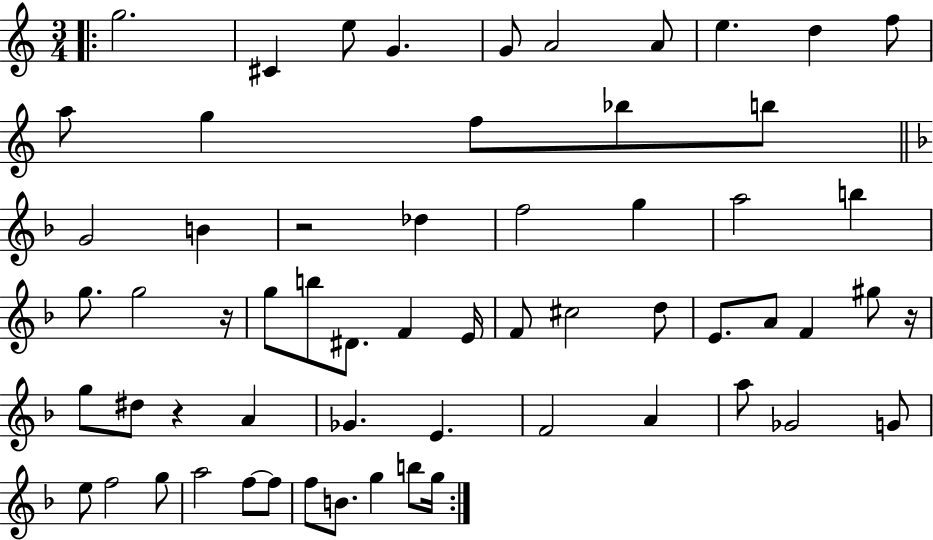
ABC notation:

X:1
T:
M:3/4
L:1/8
K:C
|: g6 | ^C2 e G3 | G A4 A | e3 d2 f |
a g2 f _b =b ||
K:Dm
G4 =B2 | z4 _d2 | f4 g2 | a4 =b2 |
g3/2 g4 z/2 | g =b ^D3/2 F2 E/2 | F ^c4 d | E3/2 A F2 ^g z/2 |
g ^d z2 A2 | _G3 E3 | F4 A2 | a _G4 =G |
e f4 g | a4 f- f | f =B3/2 g2 =b g/2 :|